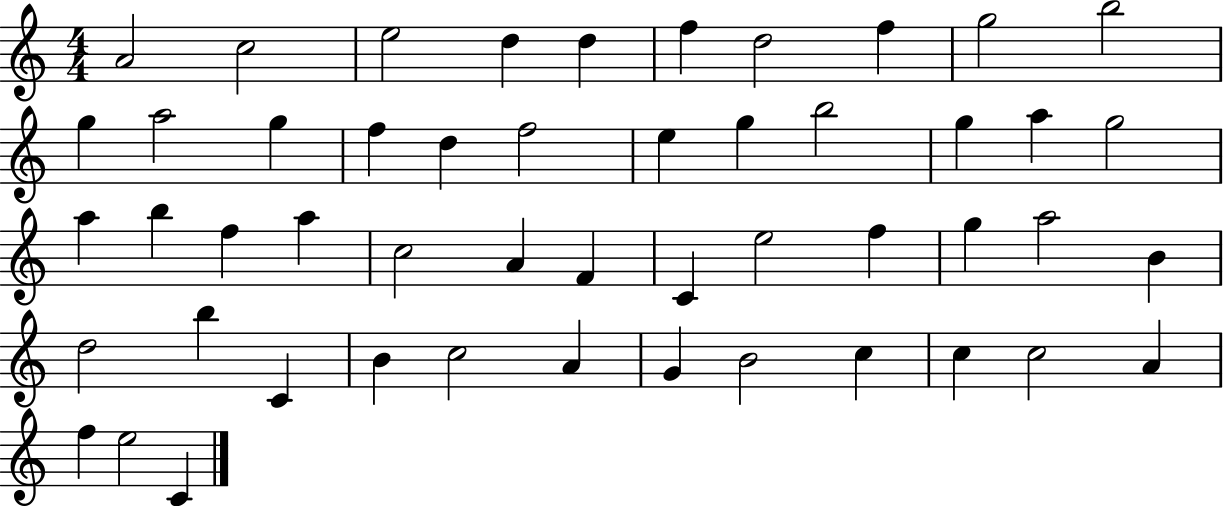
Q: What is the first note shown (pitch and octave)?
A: A4